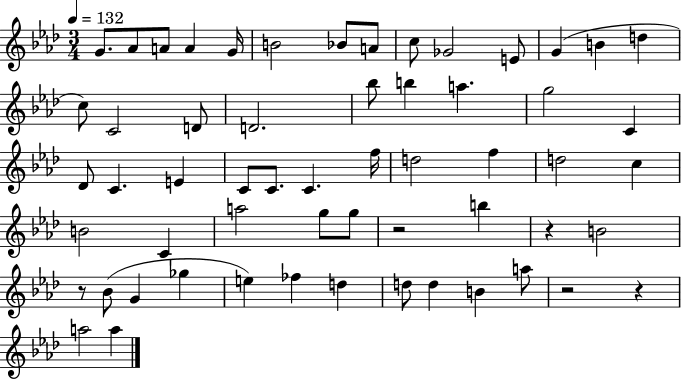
G4/e. Ab4/e A4/e A4/q G4/s B4/h Bb4/e A4/e C5/e Gb4/h E4/e G4/q B4/q D5/q C5/e C4/h D4/e D4/h. Bb5/e B5/q A5/q. G5/h C4/q Db4/e C4/q. E4/q C4/e C4/e. C4/q. F5/s D5/h F5/q D5/h C5/q B4/h C4/q A5/h G5/e G5/e R/h B5/q R/q B4/h R/e Bb4/e G4/q Gb5/q E5/q Fb5/q D5/q D5/e D5/q B4/q A5/e R/h R/q A5/h A5/q